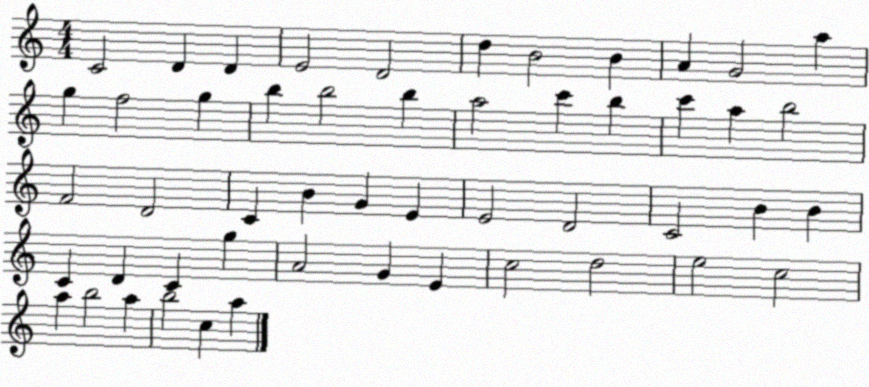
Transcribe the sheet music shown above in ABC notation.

X:1
T:
M:4/4
L:1/8
K:C
C4 D2 D2 | E4 D4 | d2 B4 B2 | A2 G4 a2 |
g2 f4 g2 | b2 b4 b2 | a4 c'2 b2 | c'2 a2 b4 |
F4 D4 | C2 B2 G2 E2 | E4 D4 | C4 B2 B2 |
C2 D2 C2 g2 | A4 G2 E2 | c4 d4 | e4 c4 |
a2 b4 a2 | b4 c2 a2 |]